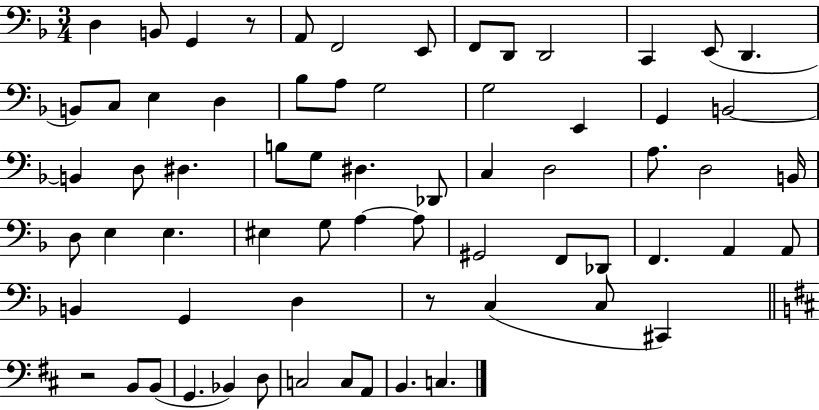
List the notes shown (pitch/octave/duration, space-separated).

D3/q B2/e G2/q R/e A2/e F2/h E2/e F2/e D2/e D2/h C2/q E2/e D2/q. B2/e C3/e E3/q D3/q Bb3/e A3/e G3/h G3/h E2/q G2/q B2/h B2/q D3/e D#3/q. B3/e G3/e D#3/q. Db2/e C3/q D3/h A3/e. D3/h B2/s D3/e E3/q E3/q. E#3/q G3/e A3/q A3/e G#2/h F2/e Db2/e F2/q. A2/q A2/e B2/q G2/q D3/q R/e C3/q C3/e C#2/q R/h B2/e B2/e G2/q. Bb2/q D3/e C3/h C3/e A2/e B2/q. C3/q.